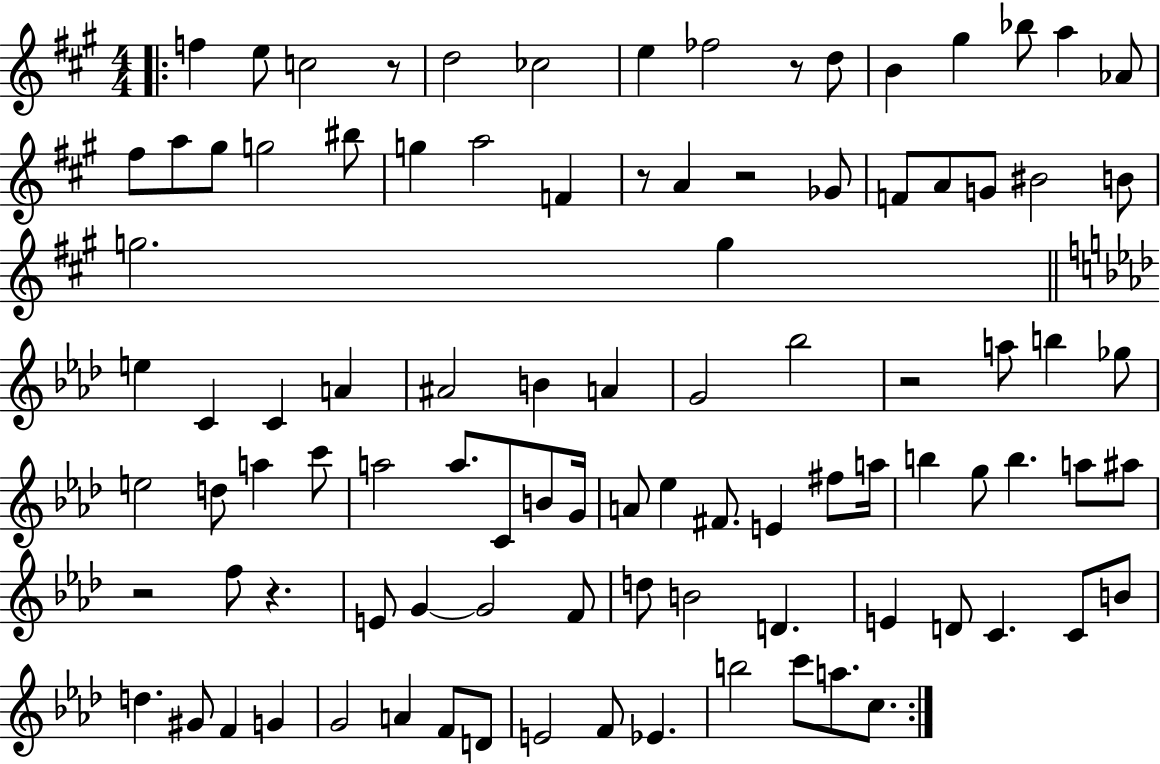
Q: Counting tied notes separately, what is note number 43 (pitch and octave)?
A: E5